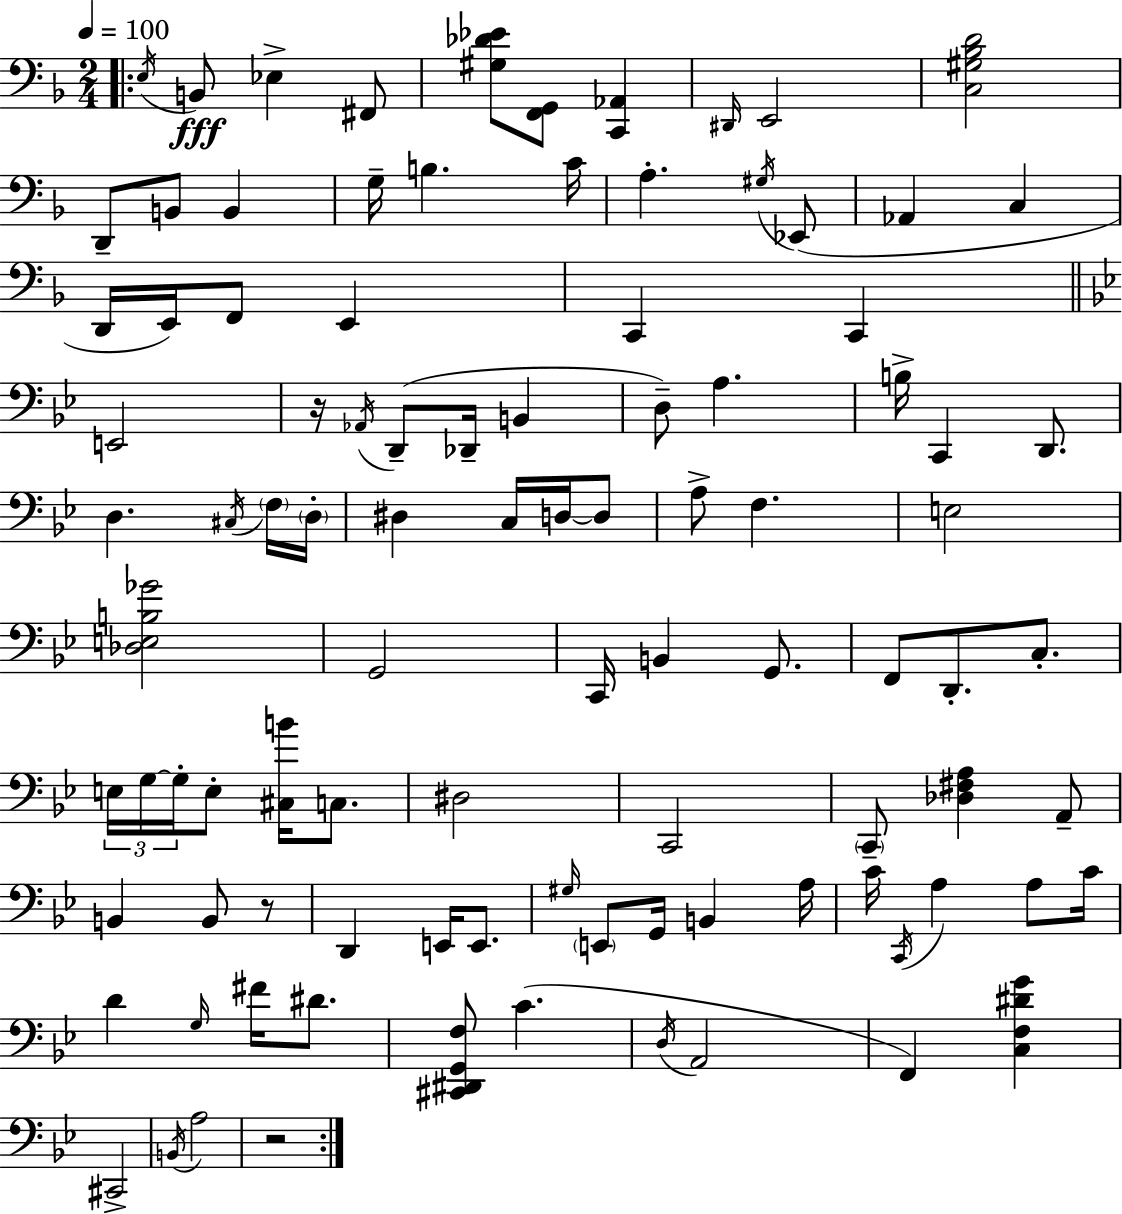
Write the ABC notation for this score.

X:1
T:
M:2/4
L:1/8
Q:1/4=100
K:F clef=bass
|: {/E,/2} !fff!=B,, !accent!_E,2 ^F,, | [^G,_D_E] [F,,=G,,] [C,,_A,,]2 | {^D,,/2} E,,4 | [C,^G,B,D]4 |
!tenuto!D,, =B,, =B,,2 | !tenuto!G,/2 =B,3 C/2 | .A,3 {/^G,/2} (_E,, | _A,,2 C,2 |
D,,/2 E,,/2) F,, E,,2 | C,,2 C,,2 ||
K:Bb clef=bass
=E,,4 | z/2 {/_A,,/2} (!tenuto!D,, !tenuto!_D,,/2 =B,,2 | !tenuto!D,) A,3 | !accent!=B,/2 C,,2 D,,3/2 |
D,3 {/^C,/2} F,/2 .D,/2 | ^D,2 C,/2 =D,/2- =D, | !accent!A, F,3 | =E,4 |
[_D,=E,=B,_G]4 | G,,4 | C,,/2 =B,,2 G,,3/2 | F,, .D,,3/2 .C,3/2 |
(3=E,/2 G,/2- .G,/2 .=E, [^C,=B]/2 =C,3/2 | ^D,4 | C,,4 | !tenuto!C,, [_D,^F,A,]2 !tenuto!A,, |
=B,,2 =B,, z | D,,2 =E,,/2 =E,,3/2 | {^G,/2} =E,, =G,,/2 =B,,2 A,/2 | C/2 {/C,,/2} A,2 A, C/2 |
D2 {G,/2} ^F/2 ^D3/2 | [^C,,^D,,G,,F,] (=C3 | {/D,/2} A,,4 | F,,2) [C,F,^DG]2 |
!accent!^C,,4 | {/=B,,/2} A,4 | z4 :|